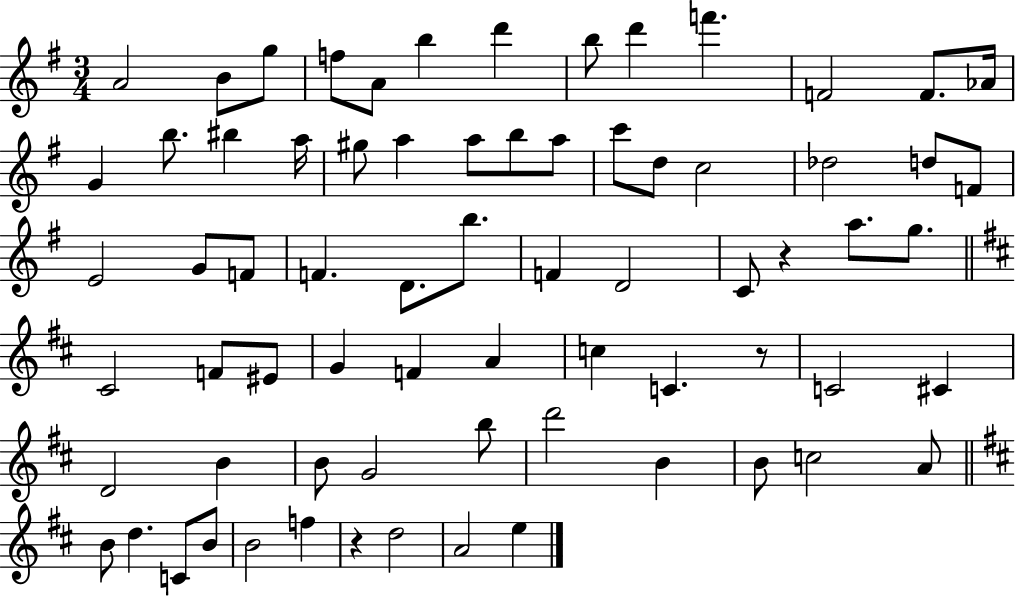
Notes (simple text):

A4/h B4/e G5/e F5/e A4/e B5/q D6/q B5/e D6/q F6/q. F4/h F4/e. Ab4/s G4/q B5/e. B#5/q A5/s G#5/e A5/q A5/e B5/e A5/e C6/e D5/e C5/h Db5/h D5/e F4/e E4/h G4/e F4/e F4/q. D4/e. B5/e. F4/q D4/h C4/e R/q A5/e. G5/e. C#4/h F4/e E#4/e G4/q F4/q A4/q C5/q C4/q. R/e C4/h C#4/q D4/h B4/q B4/e G4/h B5/e D6/h B4/q B4/e C5/h A4/e B4/e D5/q. C4/e B4/e B4/h F5/q R/q D5/h A4/h E5/q